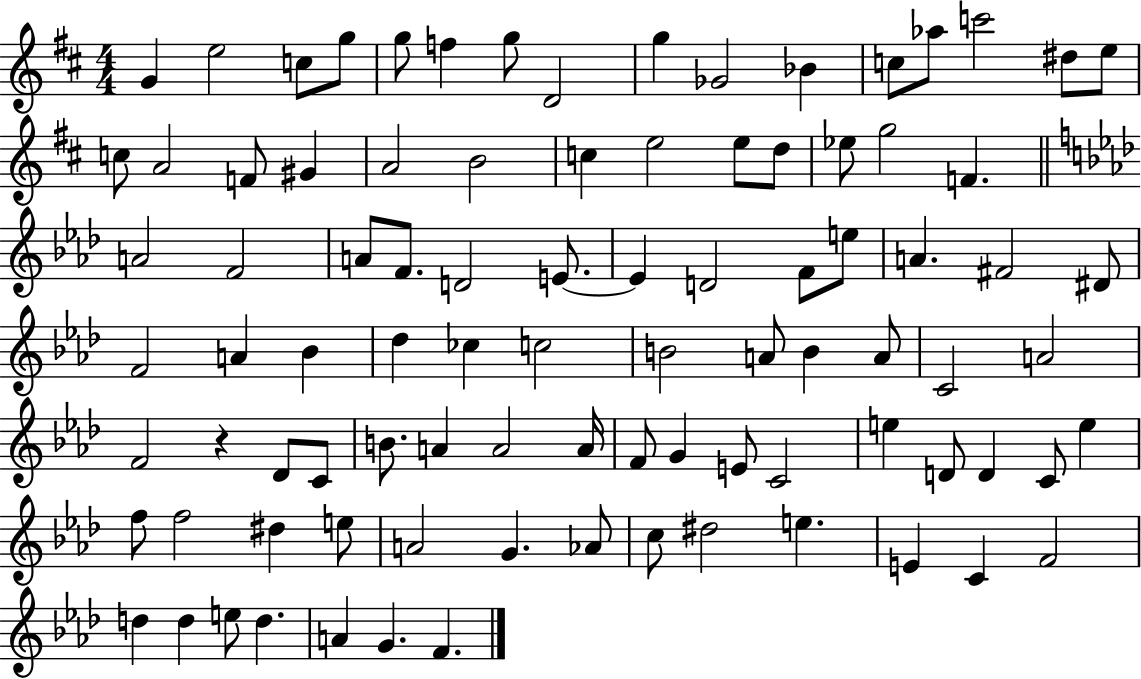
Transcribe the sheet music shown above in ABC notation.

X:1
T:
M:4/4
L:1/8
K:D
G2 e4 =c g | g =f2 g D4 | g2 _G4 _B2 | =c _a =c'4 ^d e |
=c A4 =F ^G2 | A4 B4 | =c2 e4 e d | _e g4 =F3 ||
K:Fm
=A4 F4 | =A F3/2 =D4 =E3/2- | =E2 =D4 F =e | =A3 ^F4 ^D |
F4 =A2 B2 | d2 _c2 =c4 | =B4 =A =B2 =A | C4 =A4 |
F4 z2 D C | =B3/2 =A2 =A4 =A/2 | F G2 =E C4 | =e2 =D =D2 C =e2 |
f f4 ^d2 =e | =A4 G3 _A | c ^d4 =e3 | =E2 C2 F4 |
=d2 =d2 =e =d3 | =A2 G3 F3 |]